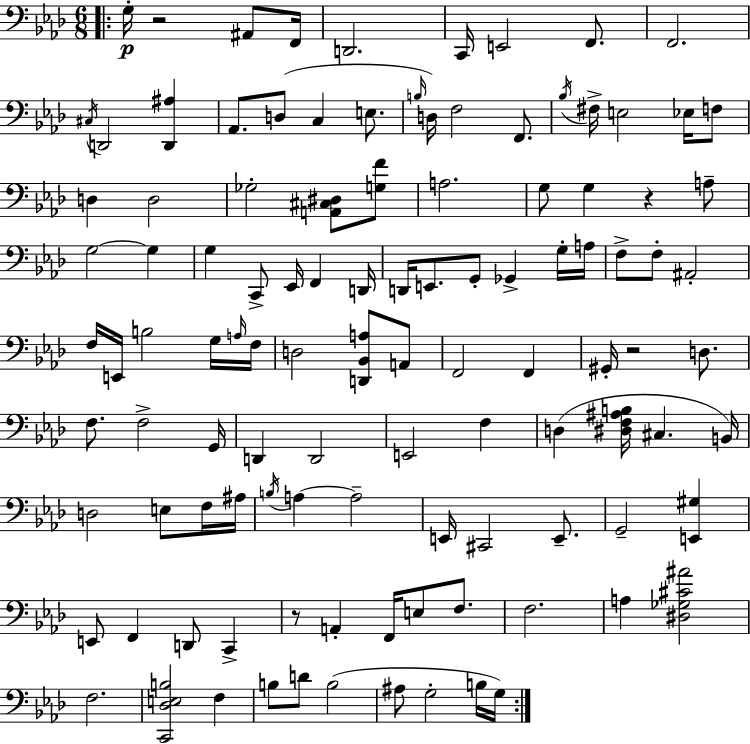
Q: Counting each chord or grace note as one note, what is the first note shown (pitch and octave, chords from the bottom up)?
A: G3